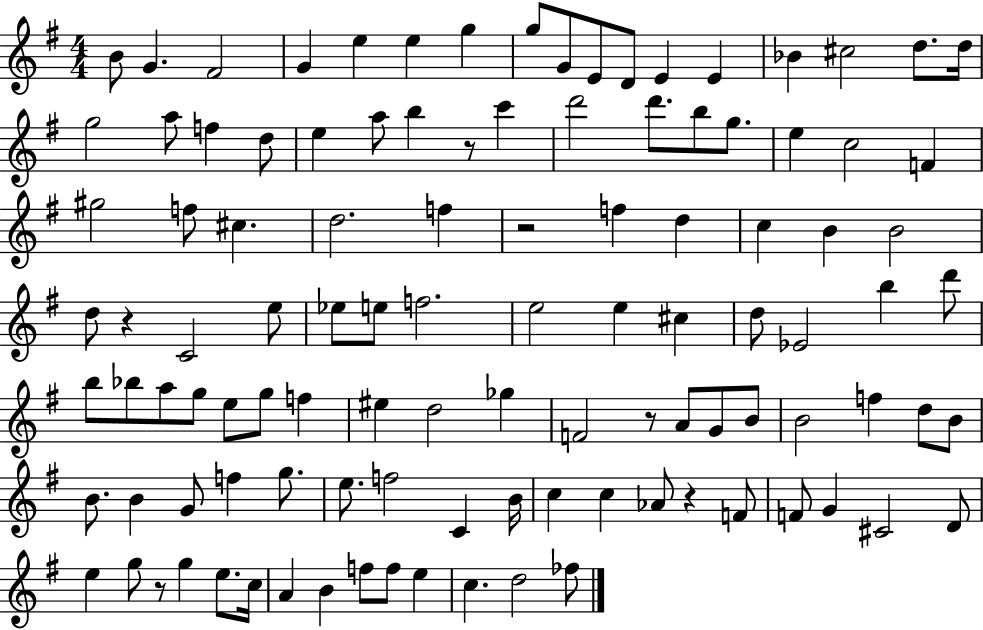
{
  \clef treble
  \numericTimeSignature
  \time 4/4
  \key g \major
  b'8 g'4. fis'2 | g'4 e''4 e''4 g''4 | g''8 g'8 e'8 d'8 e'4 e'4 | bes'4 cis''2 d''8. d''16 | \break g''2 a''8 f''4 d''8 | e''4 a''8 b''4 r8 c'''4 | d'''2 d'''8. b''8 g''8. | e''4 c''2 f'4 | \break gis''2 f''8 cis''4. | d''2. f''4 | r2 f''4 d''4 | c''4 b'4 b'2 | \break d''8 r4 c'2 e''8 | ees''8 e''8 f''2. | e''2 e''4 cis''4 | d''8 ees'2 b''4 d'''8 | \break b''8 bes''8 a''8 g''8 e''8 g''8 f''4 | eis''4 d''2 ges''4 | f'2 r8 a'8 g'8 b'8 | b'2 f''4 d''8 b'8 | \break b'8. b'4 g'8 f''4 g''8. | e''8. f''2 c'4 b'16 | c''4 c''4 aes'8 r4 f'8 | f'8 g'4 cis'2 d'8 | \break e''4 g''8 r8 g''4 e''8. c''16 | a'4 b'4 f''8 f''8 e''4 | c''4. d''2 fes''8 | \bar "|."
}